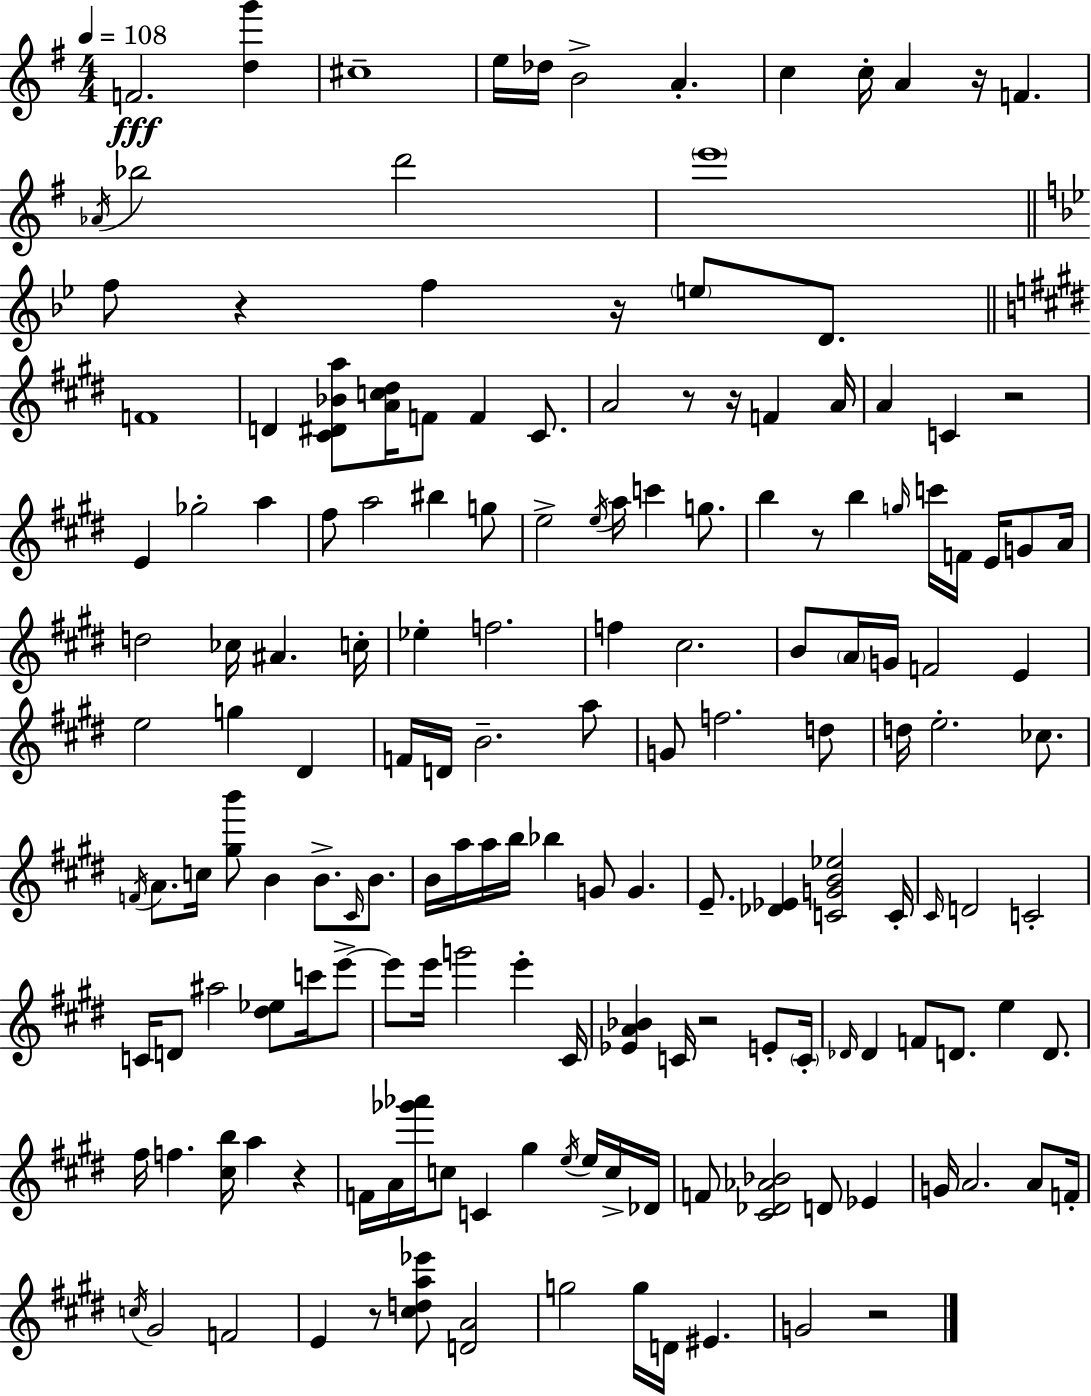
X:1
T:
M:4/4
L:1/8
Q:1/4=108
K:Em
!fff!=F6 [dg']2 | !tenuto!^c8 | e/2 _d/2 !accent!B4 .A3 | c2 .c/2 A2 z/2 =F3 |
{/_A/2} _b4 d'4 | e'8 ||
K:Bb
f z2 f2 z/2 =e D3/2 ||
K:E
=F8 | =D2 [C^D_Ba] [A=c^d]/2 =F =F2 ^C3/2 | A4 z z/2 =F2 A/2 | A2 =C2 z4 |
E2 ._g4 a2 | f a4 ^b2 =g | !accent!e4 {/e/2} a/2 =c'2 =g3/2 | b2 z b2 {=g/2} =c'/2 =F/2 E/2 =G A/2 |
=d4 _c/2 ^A3 .=c/2 | ._e2 =f6 | =f2 c6 | B A/2 =G/2 =F4 E2 |
e4 =g2 D2 | =F/2 =D/2 !tenuto!B6 a | =G =f6 =d | =d/2 .e6 _c3/2 |
{/=F/2} A3/2 =c/2 [gb'] B2 !accent!B3/2 {^C/2} B3/2 | B/2 a/2 a/2 b/2 _b2 =G =G3 | !tenuto!E3/2 [_D_E]2 [=C=GB_e]4 .=C/2 | {C/2} =D4 .=C4 |
=C/2 =D ^a4 [^d_e] =c'/2 !accent!=e'- | e' e'/2 =g'4 .e'2 C/2 | [_EA_B]2 =C/2 z4 .=E .=C/2 | {_D/2} _D2 =F =D3/2 e2 =D3/2 |
f/2 =f3 [cb]/2 a2 z2 | =F/2 A/2 [_g'_a']/2 =c =C2 ^g2 {/e/2} e/2 !accent!=c/2 _D/2 | =F [C_D_A_B]4 =D _E2 | =G/2 A6 A .=F/2 |
{/=c/2} G4 =F4 | E2 z [c=da_e'] [=DA]4 | =g4 =g/2 =D/2 ^E3 | =G4 z4 |]